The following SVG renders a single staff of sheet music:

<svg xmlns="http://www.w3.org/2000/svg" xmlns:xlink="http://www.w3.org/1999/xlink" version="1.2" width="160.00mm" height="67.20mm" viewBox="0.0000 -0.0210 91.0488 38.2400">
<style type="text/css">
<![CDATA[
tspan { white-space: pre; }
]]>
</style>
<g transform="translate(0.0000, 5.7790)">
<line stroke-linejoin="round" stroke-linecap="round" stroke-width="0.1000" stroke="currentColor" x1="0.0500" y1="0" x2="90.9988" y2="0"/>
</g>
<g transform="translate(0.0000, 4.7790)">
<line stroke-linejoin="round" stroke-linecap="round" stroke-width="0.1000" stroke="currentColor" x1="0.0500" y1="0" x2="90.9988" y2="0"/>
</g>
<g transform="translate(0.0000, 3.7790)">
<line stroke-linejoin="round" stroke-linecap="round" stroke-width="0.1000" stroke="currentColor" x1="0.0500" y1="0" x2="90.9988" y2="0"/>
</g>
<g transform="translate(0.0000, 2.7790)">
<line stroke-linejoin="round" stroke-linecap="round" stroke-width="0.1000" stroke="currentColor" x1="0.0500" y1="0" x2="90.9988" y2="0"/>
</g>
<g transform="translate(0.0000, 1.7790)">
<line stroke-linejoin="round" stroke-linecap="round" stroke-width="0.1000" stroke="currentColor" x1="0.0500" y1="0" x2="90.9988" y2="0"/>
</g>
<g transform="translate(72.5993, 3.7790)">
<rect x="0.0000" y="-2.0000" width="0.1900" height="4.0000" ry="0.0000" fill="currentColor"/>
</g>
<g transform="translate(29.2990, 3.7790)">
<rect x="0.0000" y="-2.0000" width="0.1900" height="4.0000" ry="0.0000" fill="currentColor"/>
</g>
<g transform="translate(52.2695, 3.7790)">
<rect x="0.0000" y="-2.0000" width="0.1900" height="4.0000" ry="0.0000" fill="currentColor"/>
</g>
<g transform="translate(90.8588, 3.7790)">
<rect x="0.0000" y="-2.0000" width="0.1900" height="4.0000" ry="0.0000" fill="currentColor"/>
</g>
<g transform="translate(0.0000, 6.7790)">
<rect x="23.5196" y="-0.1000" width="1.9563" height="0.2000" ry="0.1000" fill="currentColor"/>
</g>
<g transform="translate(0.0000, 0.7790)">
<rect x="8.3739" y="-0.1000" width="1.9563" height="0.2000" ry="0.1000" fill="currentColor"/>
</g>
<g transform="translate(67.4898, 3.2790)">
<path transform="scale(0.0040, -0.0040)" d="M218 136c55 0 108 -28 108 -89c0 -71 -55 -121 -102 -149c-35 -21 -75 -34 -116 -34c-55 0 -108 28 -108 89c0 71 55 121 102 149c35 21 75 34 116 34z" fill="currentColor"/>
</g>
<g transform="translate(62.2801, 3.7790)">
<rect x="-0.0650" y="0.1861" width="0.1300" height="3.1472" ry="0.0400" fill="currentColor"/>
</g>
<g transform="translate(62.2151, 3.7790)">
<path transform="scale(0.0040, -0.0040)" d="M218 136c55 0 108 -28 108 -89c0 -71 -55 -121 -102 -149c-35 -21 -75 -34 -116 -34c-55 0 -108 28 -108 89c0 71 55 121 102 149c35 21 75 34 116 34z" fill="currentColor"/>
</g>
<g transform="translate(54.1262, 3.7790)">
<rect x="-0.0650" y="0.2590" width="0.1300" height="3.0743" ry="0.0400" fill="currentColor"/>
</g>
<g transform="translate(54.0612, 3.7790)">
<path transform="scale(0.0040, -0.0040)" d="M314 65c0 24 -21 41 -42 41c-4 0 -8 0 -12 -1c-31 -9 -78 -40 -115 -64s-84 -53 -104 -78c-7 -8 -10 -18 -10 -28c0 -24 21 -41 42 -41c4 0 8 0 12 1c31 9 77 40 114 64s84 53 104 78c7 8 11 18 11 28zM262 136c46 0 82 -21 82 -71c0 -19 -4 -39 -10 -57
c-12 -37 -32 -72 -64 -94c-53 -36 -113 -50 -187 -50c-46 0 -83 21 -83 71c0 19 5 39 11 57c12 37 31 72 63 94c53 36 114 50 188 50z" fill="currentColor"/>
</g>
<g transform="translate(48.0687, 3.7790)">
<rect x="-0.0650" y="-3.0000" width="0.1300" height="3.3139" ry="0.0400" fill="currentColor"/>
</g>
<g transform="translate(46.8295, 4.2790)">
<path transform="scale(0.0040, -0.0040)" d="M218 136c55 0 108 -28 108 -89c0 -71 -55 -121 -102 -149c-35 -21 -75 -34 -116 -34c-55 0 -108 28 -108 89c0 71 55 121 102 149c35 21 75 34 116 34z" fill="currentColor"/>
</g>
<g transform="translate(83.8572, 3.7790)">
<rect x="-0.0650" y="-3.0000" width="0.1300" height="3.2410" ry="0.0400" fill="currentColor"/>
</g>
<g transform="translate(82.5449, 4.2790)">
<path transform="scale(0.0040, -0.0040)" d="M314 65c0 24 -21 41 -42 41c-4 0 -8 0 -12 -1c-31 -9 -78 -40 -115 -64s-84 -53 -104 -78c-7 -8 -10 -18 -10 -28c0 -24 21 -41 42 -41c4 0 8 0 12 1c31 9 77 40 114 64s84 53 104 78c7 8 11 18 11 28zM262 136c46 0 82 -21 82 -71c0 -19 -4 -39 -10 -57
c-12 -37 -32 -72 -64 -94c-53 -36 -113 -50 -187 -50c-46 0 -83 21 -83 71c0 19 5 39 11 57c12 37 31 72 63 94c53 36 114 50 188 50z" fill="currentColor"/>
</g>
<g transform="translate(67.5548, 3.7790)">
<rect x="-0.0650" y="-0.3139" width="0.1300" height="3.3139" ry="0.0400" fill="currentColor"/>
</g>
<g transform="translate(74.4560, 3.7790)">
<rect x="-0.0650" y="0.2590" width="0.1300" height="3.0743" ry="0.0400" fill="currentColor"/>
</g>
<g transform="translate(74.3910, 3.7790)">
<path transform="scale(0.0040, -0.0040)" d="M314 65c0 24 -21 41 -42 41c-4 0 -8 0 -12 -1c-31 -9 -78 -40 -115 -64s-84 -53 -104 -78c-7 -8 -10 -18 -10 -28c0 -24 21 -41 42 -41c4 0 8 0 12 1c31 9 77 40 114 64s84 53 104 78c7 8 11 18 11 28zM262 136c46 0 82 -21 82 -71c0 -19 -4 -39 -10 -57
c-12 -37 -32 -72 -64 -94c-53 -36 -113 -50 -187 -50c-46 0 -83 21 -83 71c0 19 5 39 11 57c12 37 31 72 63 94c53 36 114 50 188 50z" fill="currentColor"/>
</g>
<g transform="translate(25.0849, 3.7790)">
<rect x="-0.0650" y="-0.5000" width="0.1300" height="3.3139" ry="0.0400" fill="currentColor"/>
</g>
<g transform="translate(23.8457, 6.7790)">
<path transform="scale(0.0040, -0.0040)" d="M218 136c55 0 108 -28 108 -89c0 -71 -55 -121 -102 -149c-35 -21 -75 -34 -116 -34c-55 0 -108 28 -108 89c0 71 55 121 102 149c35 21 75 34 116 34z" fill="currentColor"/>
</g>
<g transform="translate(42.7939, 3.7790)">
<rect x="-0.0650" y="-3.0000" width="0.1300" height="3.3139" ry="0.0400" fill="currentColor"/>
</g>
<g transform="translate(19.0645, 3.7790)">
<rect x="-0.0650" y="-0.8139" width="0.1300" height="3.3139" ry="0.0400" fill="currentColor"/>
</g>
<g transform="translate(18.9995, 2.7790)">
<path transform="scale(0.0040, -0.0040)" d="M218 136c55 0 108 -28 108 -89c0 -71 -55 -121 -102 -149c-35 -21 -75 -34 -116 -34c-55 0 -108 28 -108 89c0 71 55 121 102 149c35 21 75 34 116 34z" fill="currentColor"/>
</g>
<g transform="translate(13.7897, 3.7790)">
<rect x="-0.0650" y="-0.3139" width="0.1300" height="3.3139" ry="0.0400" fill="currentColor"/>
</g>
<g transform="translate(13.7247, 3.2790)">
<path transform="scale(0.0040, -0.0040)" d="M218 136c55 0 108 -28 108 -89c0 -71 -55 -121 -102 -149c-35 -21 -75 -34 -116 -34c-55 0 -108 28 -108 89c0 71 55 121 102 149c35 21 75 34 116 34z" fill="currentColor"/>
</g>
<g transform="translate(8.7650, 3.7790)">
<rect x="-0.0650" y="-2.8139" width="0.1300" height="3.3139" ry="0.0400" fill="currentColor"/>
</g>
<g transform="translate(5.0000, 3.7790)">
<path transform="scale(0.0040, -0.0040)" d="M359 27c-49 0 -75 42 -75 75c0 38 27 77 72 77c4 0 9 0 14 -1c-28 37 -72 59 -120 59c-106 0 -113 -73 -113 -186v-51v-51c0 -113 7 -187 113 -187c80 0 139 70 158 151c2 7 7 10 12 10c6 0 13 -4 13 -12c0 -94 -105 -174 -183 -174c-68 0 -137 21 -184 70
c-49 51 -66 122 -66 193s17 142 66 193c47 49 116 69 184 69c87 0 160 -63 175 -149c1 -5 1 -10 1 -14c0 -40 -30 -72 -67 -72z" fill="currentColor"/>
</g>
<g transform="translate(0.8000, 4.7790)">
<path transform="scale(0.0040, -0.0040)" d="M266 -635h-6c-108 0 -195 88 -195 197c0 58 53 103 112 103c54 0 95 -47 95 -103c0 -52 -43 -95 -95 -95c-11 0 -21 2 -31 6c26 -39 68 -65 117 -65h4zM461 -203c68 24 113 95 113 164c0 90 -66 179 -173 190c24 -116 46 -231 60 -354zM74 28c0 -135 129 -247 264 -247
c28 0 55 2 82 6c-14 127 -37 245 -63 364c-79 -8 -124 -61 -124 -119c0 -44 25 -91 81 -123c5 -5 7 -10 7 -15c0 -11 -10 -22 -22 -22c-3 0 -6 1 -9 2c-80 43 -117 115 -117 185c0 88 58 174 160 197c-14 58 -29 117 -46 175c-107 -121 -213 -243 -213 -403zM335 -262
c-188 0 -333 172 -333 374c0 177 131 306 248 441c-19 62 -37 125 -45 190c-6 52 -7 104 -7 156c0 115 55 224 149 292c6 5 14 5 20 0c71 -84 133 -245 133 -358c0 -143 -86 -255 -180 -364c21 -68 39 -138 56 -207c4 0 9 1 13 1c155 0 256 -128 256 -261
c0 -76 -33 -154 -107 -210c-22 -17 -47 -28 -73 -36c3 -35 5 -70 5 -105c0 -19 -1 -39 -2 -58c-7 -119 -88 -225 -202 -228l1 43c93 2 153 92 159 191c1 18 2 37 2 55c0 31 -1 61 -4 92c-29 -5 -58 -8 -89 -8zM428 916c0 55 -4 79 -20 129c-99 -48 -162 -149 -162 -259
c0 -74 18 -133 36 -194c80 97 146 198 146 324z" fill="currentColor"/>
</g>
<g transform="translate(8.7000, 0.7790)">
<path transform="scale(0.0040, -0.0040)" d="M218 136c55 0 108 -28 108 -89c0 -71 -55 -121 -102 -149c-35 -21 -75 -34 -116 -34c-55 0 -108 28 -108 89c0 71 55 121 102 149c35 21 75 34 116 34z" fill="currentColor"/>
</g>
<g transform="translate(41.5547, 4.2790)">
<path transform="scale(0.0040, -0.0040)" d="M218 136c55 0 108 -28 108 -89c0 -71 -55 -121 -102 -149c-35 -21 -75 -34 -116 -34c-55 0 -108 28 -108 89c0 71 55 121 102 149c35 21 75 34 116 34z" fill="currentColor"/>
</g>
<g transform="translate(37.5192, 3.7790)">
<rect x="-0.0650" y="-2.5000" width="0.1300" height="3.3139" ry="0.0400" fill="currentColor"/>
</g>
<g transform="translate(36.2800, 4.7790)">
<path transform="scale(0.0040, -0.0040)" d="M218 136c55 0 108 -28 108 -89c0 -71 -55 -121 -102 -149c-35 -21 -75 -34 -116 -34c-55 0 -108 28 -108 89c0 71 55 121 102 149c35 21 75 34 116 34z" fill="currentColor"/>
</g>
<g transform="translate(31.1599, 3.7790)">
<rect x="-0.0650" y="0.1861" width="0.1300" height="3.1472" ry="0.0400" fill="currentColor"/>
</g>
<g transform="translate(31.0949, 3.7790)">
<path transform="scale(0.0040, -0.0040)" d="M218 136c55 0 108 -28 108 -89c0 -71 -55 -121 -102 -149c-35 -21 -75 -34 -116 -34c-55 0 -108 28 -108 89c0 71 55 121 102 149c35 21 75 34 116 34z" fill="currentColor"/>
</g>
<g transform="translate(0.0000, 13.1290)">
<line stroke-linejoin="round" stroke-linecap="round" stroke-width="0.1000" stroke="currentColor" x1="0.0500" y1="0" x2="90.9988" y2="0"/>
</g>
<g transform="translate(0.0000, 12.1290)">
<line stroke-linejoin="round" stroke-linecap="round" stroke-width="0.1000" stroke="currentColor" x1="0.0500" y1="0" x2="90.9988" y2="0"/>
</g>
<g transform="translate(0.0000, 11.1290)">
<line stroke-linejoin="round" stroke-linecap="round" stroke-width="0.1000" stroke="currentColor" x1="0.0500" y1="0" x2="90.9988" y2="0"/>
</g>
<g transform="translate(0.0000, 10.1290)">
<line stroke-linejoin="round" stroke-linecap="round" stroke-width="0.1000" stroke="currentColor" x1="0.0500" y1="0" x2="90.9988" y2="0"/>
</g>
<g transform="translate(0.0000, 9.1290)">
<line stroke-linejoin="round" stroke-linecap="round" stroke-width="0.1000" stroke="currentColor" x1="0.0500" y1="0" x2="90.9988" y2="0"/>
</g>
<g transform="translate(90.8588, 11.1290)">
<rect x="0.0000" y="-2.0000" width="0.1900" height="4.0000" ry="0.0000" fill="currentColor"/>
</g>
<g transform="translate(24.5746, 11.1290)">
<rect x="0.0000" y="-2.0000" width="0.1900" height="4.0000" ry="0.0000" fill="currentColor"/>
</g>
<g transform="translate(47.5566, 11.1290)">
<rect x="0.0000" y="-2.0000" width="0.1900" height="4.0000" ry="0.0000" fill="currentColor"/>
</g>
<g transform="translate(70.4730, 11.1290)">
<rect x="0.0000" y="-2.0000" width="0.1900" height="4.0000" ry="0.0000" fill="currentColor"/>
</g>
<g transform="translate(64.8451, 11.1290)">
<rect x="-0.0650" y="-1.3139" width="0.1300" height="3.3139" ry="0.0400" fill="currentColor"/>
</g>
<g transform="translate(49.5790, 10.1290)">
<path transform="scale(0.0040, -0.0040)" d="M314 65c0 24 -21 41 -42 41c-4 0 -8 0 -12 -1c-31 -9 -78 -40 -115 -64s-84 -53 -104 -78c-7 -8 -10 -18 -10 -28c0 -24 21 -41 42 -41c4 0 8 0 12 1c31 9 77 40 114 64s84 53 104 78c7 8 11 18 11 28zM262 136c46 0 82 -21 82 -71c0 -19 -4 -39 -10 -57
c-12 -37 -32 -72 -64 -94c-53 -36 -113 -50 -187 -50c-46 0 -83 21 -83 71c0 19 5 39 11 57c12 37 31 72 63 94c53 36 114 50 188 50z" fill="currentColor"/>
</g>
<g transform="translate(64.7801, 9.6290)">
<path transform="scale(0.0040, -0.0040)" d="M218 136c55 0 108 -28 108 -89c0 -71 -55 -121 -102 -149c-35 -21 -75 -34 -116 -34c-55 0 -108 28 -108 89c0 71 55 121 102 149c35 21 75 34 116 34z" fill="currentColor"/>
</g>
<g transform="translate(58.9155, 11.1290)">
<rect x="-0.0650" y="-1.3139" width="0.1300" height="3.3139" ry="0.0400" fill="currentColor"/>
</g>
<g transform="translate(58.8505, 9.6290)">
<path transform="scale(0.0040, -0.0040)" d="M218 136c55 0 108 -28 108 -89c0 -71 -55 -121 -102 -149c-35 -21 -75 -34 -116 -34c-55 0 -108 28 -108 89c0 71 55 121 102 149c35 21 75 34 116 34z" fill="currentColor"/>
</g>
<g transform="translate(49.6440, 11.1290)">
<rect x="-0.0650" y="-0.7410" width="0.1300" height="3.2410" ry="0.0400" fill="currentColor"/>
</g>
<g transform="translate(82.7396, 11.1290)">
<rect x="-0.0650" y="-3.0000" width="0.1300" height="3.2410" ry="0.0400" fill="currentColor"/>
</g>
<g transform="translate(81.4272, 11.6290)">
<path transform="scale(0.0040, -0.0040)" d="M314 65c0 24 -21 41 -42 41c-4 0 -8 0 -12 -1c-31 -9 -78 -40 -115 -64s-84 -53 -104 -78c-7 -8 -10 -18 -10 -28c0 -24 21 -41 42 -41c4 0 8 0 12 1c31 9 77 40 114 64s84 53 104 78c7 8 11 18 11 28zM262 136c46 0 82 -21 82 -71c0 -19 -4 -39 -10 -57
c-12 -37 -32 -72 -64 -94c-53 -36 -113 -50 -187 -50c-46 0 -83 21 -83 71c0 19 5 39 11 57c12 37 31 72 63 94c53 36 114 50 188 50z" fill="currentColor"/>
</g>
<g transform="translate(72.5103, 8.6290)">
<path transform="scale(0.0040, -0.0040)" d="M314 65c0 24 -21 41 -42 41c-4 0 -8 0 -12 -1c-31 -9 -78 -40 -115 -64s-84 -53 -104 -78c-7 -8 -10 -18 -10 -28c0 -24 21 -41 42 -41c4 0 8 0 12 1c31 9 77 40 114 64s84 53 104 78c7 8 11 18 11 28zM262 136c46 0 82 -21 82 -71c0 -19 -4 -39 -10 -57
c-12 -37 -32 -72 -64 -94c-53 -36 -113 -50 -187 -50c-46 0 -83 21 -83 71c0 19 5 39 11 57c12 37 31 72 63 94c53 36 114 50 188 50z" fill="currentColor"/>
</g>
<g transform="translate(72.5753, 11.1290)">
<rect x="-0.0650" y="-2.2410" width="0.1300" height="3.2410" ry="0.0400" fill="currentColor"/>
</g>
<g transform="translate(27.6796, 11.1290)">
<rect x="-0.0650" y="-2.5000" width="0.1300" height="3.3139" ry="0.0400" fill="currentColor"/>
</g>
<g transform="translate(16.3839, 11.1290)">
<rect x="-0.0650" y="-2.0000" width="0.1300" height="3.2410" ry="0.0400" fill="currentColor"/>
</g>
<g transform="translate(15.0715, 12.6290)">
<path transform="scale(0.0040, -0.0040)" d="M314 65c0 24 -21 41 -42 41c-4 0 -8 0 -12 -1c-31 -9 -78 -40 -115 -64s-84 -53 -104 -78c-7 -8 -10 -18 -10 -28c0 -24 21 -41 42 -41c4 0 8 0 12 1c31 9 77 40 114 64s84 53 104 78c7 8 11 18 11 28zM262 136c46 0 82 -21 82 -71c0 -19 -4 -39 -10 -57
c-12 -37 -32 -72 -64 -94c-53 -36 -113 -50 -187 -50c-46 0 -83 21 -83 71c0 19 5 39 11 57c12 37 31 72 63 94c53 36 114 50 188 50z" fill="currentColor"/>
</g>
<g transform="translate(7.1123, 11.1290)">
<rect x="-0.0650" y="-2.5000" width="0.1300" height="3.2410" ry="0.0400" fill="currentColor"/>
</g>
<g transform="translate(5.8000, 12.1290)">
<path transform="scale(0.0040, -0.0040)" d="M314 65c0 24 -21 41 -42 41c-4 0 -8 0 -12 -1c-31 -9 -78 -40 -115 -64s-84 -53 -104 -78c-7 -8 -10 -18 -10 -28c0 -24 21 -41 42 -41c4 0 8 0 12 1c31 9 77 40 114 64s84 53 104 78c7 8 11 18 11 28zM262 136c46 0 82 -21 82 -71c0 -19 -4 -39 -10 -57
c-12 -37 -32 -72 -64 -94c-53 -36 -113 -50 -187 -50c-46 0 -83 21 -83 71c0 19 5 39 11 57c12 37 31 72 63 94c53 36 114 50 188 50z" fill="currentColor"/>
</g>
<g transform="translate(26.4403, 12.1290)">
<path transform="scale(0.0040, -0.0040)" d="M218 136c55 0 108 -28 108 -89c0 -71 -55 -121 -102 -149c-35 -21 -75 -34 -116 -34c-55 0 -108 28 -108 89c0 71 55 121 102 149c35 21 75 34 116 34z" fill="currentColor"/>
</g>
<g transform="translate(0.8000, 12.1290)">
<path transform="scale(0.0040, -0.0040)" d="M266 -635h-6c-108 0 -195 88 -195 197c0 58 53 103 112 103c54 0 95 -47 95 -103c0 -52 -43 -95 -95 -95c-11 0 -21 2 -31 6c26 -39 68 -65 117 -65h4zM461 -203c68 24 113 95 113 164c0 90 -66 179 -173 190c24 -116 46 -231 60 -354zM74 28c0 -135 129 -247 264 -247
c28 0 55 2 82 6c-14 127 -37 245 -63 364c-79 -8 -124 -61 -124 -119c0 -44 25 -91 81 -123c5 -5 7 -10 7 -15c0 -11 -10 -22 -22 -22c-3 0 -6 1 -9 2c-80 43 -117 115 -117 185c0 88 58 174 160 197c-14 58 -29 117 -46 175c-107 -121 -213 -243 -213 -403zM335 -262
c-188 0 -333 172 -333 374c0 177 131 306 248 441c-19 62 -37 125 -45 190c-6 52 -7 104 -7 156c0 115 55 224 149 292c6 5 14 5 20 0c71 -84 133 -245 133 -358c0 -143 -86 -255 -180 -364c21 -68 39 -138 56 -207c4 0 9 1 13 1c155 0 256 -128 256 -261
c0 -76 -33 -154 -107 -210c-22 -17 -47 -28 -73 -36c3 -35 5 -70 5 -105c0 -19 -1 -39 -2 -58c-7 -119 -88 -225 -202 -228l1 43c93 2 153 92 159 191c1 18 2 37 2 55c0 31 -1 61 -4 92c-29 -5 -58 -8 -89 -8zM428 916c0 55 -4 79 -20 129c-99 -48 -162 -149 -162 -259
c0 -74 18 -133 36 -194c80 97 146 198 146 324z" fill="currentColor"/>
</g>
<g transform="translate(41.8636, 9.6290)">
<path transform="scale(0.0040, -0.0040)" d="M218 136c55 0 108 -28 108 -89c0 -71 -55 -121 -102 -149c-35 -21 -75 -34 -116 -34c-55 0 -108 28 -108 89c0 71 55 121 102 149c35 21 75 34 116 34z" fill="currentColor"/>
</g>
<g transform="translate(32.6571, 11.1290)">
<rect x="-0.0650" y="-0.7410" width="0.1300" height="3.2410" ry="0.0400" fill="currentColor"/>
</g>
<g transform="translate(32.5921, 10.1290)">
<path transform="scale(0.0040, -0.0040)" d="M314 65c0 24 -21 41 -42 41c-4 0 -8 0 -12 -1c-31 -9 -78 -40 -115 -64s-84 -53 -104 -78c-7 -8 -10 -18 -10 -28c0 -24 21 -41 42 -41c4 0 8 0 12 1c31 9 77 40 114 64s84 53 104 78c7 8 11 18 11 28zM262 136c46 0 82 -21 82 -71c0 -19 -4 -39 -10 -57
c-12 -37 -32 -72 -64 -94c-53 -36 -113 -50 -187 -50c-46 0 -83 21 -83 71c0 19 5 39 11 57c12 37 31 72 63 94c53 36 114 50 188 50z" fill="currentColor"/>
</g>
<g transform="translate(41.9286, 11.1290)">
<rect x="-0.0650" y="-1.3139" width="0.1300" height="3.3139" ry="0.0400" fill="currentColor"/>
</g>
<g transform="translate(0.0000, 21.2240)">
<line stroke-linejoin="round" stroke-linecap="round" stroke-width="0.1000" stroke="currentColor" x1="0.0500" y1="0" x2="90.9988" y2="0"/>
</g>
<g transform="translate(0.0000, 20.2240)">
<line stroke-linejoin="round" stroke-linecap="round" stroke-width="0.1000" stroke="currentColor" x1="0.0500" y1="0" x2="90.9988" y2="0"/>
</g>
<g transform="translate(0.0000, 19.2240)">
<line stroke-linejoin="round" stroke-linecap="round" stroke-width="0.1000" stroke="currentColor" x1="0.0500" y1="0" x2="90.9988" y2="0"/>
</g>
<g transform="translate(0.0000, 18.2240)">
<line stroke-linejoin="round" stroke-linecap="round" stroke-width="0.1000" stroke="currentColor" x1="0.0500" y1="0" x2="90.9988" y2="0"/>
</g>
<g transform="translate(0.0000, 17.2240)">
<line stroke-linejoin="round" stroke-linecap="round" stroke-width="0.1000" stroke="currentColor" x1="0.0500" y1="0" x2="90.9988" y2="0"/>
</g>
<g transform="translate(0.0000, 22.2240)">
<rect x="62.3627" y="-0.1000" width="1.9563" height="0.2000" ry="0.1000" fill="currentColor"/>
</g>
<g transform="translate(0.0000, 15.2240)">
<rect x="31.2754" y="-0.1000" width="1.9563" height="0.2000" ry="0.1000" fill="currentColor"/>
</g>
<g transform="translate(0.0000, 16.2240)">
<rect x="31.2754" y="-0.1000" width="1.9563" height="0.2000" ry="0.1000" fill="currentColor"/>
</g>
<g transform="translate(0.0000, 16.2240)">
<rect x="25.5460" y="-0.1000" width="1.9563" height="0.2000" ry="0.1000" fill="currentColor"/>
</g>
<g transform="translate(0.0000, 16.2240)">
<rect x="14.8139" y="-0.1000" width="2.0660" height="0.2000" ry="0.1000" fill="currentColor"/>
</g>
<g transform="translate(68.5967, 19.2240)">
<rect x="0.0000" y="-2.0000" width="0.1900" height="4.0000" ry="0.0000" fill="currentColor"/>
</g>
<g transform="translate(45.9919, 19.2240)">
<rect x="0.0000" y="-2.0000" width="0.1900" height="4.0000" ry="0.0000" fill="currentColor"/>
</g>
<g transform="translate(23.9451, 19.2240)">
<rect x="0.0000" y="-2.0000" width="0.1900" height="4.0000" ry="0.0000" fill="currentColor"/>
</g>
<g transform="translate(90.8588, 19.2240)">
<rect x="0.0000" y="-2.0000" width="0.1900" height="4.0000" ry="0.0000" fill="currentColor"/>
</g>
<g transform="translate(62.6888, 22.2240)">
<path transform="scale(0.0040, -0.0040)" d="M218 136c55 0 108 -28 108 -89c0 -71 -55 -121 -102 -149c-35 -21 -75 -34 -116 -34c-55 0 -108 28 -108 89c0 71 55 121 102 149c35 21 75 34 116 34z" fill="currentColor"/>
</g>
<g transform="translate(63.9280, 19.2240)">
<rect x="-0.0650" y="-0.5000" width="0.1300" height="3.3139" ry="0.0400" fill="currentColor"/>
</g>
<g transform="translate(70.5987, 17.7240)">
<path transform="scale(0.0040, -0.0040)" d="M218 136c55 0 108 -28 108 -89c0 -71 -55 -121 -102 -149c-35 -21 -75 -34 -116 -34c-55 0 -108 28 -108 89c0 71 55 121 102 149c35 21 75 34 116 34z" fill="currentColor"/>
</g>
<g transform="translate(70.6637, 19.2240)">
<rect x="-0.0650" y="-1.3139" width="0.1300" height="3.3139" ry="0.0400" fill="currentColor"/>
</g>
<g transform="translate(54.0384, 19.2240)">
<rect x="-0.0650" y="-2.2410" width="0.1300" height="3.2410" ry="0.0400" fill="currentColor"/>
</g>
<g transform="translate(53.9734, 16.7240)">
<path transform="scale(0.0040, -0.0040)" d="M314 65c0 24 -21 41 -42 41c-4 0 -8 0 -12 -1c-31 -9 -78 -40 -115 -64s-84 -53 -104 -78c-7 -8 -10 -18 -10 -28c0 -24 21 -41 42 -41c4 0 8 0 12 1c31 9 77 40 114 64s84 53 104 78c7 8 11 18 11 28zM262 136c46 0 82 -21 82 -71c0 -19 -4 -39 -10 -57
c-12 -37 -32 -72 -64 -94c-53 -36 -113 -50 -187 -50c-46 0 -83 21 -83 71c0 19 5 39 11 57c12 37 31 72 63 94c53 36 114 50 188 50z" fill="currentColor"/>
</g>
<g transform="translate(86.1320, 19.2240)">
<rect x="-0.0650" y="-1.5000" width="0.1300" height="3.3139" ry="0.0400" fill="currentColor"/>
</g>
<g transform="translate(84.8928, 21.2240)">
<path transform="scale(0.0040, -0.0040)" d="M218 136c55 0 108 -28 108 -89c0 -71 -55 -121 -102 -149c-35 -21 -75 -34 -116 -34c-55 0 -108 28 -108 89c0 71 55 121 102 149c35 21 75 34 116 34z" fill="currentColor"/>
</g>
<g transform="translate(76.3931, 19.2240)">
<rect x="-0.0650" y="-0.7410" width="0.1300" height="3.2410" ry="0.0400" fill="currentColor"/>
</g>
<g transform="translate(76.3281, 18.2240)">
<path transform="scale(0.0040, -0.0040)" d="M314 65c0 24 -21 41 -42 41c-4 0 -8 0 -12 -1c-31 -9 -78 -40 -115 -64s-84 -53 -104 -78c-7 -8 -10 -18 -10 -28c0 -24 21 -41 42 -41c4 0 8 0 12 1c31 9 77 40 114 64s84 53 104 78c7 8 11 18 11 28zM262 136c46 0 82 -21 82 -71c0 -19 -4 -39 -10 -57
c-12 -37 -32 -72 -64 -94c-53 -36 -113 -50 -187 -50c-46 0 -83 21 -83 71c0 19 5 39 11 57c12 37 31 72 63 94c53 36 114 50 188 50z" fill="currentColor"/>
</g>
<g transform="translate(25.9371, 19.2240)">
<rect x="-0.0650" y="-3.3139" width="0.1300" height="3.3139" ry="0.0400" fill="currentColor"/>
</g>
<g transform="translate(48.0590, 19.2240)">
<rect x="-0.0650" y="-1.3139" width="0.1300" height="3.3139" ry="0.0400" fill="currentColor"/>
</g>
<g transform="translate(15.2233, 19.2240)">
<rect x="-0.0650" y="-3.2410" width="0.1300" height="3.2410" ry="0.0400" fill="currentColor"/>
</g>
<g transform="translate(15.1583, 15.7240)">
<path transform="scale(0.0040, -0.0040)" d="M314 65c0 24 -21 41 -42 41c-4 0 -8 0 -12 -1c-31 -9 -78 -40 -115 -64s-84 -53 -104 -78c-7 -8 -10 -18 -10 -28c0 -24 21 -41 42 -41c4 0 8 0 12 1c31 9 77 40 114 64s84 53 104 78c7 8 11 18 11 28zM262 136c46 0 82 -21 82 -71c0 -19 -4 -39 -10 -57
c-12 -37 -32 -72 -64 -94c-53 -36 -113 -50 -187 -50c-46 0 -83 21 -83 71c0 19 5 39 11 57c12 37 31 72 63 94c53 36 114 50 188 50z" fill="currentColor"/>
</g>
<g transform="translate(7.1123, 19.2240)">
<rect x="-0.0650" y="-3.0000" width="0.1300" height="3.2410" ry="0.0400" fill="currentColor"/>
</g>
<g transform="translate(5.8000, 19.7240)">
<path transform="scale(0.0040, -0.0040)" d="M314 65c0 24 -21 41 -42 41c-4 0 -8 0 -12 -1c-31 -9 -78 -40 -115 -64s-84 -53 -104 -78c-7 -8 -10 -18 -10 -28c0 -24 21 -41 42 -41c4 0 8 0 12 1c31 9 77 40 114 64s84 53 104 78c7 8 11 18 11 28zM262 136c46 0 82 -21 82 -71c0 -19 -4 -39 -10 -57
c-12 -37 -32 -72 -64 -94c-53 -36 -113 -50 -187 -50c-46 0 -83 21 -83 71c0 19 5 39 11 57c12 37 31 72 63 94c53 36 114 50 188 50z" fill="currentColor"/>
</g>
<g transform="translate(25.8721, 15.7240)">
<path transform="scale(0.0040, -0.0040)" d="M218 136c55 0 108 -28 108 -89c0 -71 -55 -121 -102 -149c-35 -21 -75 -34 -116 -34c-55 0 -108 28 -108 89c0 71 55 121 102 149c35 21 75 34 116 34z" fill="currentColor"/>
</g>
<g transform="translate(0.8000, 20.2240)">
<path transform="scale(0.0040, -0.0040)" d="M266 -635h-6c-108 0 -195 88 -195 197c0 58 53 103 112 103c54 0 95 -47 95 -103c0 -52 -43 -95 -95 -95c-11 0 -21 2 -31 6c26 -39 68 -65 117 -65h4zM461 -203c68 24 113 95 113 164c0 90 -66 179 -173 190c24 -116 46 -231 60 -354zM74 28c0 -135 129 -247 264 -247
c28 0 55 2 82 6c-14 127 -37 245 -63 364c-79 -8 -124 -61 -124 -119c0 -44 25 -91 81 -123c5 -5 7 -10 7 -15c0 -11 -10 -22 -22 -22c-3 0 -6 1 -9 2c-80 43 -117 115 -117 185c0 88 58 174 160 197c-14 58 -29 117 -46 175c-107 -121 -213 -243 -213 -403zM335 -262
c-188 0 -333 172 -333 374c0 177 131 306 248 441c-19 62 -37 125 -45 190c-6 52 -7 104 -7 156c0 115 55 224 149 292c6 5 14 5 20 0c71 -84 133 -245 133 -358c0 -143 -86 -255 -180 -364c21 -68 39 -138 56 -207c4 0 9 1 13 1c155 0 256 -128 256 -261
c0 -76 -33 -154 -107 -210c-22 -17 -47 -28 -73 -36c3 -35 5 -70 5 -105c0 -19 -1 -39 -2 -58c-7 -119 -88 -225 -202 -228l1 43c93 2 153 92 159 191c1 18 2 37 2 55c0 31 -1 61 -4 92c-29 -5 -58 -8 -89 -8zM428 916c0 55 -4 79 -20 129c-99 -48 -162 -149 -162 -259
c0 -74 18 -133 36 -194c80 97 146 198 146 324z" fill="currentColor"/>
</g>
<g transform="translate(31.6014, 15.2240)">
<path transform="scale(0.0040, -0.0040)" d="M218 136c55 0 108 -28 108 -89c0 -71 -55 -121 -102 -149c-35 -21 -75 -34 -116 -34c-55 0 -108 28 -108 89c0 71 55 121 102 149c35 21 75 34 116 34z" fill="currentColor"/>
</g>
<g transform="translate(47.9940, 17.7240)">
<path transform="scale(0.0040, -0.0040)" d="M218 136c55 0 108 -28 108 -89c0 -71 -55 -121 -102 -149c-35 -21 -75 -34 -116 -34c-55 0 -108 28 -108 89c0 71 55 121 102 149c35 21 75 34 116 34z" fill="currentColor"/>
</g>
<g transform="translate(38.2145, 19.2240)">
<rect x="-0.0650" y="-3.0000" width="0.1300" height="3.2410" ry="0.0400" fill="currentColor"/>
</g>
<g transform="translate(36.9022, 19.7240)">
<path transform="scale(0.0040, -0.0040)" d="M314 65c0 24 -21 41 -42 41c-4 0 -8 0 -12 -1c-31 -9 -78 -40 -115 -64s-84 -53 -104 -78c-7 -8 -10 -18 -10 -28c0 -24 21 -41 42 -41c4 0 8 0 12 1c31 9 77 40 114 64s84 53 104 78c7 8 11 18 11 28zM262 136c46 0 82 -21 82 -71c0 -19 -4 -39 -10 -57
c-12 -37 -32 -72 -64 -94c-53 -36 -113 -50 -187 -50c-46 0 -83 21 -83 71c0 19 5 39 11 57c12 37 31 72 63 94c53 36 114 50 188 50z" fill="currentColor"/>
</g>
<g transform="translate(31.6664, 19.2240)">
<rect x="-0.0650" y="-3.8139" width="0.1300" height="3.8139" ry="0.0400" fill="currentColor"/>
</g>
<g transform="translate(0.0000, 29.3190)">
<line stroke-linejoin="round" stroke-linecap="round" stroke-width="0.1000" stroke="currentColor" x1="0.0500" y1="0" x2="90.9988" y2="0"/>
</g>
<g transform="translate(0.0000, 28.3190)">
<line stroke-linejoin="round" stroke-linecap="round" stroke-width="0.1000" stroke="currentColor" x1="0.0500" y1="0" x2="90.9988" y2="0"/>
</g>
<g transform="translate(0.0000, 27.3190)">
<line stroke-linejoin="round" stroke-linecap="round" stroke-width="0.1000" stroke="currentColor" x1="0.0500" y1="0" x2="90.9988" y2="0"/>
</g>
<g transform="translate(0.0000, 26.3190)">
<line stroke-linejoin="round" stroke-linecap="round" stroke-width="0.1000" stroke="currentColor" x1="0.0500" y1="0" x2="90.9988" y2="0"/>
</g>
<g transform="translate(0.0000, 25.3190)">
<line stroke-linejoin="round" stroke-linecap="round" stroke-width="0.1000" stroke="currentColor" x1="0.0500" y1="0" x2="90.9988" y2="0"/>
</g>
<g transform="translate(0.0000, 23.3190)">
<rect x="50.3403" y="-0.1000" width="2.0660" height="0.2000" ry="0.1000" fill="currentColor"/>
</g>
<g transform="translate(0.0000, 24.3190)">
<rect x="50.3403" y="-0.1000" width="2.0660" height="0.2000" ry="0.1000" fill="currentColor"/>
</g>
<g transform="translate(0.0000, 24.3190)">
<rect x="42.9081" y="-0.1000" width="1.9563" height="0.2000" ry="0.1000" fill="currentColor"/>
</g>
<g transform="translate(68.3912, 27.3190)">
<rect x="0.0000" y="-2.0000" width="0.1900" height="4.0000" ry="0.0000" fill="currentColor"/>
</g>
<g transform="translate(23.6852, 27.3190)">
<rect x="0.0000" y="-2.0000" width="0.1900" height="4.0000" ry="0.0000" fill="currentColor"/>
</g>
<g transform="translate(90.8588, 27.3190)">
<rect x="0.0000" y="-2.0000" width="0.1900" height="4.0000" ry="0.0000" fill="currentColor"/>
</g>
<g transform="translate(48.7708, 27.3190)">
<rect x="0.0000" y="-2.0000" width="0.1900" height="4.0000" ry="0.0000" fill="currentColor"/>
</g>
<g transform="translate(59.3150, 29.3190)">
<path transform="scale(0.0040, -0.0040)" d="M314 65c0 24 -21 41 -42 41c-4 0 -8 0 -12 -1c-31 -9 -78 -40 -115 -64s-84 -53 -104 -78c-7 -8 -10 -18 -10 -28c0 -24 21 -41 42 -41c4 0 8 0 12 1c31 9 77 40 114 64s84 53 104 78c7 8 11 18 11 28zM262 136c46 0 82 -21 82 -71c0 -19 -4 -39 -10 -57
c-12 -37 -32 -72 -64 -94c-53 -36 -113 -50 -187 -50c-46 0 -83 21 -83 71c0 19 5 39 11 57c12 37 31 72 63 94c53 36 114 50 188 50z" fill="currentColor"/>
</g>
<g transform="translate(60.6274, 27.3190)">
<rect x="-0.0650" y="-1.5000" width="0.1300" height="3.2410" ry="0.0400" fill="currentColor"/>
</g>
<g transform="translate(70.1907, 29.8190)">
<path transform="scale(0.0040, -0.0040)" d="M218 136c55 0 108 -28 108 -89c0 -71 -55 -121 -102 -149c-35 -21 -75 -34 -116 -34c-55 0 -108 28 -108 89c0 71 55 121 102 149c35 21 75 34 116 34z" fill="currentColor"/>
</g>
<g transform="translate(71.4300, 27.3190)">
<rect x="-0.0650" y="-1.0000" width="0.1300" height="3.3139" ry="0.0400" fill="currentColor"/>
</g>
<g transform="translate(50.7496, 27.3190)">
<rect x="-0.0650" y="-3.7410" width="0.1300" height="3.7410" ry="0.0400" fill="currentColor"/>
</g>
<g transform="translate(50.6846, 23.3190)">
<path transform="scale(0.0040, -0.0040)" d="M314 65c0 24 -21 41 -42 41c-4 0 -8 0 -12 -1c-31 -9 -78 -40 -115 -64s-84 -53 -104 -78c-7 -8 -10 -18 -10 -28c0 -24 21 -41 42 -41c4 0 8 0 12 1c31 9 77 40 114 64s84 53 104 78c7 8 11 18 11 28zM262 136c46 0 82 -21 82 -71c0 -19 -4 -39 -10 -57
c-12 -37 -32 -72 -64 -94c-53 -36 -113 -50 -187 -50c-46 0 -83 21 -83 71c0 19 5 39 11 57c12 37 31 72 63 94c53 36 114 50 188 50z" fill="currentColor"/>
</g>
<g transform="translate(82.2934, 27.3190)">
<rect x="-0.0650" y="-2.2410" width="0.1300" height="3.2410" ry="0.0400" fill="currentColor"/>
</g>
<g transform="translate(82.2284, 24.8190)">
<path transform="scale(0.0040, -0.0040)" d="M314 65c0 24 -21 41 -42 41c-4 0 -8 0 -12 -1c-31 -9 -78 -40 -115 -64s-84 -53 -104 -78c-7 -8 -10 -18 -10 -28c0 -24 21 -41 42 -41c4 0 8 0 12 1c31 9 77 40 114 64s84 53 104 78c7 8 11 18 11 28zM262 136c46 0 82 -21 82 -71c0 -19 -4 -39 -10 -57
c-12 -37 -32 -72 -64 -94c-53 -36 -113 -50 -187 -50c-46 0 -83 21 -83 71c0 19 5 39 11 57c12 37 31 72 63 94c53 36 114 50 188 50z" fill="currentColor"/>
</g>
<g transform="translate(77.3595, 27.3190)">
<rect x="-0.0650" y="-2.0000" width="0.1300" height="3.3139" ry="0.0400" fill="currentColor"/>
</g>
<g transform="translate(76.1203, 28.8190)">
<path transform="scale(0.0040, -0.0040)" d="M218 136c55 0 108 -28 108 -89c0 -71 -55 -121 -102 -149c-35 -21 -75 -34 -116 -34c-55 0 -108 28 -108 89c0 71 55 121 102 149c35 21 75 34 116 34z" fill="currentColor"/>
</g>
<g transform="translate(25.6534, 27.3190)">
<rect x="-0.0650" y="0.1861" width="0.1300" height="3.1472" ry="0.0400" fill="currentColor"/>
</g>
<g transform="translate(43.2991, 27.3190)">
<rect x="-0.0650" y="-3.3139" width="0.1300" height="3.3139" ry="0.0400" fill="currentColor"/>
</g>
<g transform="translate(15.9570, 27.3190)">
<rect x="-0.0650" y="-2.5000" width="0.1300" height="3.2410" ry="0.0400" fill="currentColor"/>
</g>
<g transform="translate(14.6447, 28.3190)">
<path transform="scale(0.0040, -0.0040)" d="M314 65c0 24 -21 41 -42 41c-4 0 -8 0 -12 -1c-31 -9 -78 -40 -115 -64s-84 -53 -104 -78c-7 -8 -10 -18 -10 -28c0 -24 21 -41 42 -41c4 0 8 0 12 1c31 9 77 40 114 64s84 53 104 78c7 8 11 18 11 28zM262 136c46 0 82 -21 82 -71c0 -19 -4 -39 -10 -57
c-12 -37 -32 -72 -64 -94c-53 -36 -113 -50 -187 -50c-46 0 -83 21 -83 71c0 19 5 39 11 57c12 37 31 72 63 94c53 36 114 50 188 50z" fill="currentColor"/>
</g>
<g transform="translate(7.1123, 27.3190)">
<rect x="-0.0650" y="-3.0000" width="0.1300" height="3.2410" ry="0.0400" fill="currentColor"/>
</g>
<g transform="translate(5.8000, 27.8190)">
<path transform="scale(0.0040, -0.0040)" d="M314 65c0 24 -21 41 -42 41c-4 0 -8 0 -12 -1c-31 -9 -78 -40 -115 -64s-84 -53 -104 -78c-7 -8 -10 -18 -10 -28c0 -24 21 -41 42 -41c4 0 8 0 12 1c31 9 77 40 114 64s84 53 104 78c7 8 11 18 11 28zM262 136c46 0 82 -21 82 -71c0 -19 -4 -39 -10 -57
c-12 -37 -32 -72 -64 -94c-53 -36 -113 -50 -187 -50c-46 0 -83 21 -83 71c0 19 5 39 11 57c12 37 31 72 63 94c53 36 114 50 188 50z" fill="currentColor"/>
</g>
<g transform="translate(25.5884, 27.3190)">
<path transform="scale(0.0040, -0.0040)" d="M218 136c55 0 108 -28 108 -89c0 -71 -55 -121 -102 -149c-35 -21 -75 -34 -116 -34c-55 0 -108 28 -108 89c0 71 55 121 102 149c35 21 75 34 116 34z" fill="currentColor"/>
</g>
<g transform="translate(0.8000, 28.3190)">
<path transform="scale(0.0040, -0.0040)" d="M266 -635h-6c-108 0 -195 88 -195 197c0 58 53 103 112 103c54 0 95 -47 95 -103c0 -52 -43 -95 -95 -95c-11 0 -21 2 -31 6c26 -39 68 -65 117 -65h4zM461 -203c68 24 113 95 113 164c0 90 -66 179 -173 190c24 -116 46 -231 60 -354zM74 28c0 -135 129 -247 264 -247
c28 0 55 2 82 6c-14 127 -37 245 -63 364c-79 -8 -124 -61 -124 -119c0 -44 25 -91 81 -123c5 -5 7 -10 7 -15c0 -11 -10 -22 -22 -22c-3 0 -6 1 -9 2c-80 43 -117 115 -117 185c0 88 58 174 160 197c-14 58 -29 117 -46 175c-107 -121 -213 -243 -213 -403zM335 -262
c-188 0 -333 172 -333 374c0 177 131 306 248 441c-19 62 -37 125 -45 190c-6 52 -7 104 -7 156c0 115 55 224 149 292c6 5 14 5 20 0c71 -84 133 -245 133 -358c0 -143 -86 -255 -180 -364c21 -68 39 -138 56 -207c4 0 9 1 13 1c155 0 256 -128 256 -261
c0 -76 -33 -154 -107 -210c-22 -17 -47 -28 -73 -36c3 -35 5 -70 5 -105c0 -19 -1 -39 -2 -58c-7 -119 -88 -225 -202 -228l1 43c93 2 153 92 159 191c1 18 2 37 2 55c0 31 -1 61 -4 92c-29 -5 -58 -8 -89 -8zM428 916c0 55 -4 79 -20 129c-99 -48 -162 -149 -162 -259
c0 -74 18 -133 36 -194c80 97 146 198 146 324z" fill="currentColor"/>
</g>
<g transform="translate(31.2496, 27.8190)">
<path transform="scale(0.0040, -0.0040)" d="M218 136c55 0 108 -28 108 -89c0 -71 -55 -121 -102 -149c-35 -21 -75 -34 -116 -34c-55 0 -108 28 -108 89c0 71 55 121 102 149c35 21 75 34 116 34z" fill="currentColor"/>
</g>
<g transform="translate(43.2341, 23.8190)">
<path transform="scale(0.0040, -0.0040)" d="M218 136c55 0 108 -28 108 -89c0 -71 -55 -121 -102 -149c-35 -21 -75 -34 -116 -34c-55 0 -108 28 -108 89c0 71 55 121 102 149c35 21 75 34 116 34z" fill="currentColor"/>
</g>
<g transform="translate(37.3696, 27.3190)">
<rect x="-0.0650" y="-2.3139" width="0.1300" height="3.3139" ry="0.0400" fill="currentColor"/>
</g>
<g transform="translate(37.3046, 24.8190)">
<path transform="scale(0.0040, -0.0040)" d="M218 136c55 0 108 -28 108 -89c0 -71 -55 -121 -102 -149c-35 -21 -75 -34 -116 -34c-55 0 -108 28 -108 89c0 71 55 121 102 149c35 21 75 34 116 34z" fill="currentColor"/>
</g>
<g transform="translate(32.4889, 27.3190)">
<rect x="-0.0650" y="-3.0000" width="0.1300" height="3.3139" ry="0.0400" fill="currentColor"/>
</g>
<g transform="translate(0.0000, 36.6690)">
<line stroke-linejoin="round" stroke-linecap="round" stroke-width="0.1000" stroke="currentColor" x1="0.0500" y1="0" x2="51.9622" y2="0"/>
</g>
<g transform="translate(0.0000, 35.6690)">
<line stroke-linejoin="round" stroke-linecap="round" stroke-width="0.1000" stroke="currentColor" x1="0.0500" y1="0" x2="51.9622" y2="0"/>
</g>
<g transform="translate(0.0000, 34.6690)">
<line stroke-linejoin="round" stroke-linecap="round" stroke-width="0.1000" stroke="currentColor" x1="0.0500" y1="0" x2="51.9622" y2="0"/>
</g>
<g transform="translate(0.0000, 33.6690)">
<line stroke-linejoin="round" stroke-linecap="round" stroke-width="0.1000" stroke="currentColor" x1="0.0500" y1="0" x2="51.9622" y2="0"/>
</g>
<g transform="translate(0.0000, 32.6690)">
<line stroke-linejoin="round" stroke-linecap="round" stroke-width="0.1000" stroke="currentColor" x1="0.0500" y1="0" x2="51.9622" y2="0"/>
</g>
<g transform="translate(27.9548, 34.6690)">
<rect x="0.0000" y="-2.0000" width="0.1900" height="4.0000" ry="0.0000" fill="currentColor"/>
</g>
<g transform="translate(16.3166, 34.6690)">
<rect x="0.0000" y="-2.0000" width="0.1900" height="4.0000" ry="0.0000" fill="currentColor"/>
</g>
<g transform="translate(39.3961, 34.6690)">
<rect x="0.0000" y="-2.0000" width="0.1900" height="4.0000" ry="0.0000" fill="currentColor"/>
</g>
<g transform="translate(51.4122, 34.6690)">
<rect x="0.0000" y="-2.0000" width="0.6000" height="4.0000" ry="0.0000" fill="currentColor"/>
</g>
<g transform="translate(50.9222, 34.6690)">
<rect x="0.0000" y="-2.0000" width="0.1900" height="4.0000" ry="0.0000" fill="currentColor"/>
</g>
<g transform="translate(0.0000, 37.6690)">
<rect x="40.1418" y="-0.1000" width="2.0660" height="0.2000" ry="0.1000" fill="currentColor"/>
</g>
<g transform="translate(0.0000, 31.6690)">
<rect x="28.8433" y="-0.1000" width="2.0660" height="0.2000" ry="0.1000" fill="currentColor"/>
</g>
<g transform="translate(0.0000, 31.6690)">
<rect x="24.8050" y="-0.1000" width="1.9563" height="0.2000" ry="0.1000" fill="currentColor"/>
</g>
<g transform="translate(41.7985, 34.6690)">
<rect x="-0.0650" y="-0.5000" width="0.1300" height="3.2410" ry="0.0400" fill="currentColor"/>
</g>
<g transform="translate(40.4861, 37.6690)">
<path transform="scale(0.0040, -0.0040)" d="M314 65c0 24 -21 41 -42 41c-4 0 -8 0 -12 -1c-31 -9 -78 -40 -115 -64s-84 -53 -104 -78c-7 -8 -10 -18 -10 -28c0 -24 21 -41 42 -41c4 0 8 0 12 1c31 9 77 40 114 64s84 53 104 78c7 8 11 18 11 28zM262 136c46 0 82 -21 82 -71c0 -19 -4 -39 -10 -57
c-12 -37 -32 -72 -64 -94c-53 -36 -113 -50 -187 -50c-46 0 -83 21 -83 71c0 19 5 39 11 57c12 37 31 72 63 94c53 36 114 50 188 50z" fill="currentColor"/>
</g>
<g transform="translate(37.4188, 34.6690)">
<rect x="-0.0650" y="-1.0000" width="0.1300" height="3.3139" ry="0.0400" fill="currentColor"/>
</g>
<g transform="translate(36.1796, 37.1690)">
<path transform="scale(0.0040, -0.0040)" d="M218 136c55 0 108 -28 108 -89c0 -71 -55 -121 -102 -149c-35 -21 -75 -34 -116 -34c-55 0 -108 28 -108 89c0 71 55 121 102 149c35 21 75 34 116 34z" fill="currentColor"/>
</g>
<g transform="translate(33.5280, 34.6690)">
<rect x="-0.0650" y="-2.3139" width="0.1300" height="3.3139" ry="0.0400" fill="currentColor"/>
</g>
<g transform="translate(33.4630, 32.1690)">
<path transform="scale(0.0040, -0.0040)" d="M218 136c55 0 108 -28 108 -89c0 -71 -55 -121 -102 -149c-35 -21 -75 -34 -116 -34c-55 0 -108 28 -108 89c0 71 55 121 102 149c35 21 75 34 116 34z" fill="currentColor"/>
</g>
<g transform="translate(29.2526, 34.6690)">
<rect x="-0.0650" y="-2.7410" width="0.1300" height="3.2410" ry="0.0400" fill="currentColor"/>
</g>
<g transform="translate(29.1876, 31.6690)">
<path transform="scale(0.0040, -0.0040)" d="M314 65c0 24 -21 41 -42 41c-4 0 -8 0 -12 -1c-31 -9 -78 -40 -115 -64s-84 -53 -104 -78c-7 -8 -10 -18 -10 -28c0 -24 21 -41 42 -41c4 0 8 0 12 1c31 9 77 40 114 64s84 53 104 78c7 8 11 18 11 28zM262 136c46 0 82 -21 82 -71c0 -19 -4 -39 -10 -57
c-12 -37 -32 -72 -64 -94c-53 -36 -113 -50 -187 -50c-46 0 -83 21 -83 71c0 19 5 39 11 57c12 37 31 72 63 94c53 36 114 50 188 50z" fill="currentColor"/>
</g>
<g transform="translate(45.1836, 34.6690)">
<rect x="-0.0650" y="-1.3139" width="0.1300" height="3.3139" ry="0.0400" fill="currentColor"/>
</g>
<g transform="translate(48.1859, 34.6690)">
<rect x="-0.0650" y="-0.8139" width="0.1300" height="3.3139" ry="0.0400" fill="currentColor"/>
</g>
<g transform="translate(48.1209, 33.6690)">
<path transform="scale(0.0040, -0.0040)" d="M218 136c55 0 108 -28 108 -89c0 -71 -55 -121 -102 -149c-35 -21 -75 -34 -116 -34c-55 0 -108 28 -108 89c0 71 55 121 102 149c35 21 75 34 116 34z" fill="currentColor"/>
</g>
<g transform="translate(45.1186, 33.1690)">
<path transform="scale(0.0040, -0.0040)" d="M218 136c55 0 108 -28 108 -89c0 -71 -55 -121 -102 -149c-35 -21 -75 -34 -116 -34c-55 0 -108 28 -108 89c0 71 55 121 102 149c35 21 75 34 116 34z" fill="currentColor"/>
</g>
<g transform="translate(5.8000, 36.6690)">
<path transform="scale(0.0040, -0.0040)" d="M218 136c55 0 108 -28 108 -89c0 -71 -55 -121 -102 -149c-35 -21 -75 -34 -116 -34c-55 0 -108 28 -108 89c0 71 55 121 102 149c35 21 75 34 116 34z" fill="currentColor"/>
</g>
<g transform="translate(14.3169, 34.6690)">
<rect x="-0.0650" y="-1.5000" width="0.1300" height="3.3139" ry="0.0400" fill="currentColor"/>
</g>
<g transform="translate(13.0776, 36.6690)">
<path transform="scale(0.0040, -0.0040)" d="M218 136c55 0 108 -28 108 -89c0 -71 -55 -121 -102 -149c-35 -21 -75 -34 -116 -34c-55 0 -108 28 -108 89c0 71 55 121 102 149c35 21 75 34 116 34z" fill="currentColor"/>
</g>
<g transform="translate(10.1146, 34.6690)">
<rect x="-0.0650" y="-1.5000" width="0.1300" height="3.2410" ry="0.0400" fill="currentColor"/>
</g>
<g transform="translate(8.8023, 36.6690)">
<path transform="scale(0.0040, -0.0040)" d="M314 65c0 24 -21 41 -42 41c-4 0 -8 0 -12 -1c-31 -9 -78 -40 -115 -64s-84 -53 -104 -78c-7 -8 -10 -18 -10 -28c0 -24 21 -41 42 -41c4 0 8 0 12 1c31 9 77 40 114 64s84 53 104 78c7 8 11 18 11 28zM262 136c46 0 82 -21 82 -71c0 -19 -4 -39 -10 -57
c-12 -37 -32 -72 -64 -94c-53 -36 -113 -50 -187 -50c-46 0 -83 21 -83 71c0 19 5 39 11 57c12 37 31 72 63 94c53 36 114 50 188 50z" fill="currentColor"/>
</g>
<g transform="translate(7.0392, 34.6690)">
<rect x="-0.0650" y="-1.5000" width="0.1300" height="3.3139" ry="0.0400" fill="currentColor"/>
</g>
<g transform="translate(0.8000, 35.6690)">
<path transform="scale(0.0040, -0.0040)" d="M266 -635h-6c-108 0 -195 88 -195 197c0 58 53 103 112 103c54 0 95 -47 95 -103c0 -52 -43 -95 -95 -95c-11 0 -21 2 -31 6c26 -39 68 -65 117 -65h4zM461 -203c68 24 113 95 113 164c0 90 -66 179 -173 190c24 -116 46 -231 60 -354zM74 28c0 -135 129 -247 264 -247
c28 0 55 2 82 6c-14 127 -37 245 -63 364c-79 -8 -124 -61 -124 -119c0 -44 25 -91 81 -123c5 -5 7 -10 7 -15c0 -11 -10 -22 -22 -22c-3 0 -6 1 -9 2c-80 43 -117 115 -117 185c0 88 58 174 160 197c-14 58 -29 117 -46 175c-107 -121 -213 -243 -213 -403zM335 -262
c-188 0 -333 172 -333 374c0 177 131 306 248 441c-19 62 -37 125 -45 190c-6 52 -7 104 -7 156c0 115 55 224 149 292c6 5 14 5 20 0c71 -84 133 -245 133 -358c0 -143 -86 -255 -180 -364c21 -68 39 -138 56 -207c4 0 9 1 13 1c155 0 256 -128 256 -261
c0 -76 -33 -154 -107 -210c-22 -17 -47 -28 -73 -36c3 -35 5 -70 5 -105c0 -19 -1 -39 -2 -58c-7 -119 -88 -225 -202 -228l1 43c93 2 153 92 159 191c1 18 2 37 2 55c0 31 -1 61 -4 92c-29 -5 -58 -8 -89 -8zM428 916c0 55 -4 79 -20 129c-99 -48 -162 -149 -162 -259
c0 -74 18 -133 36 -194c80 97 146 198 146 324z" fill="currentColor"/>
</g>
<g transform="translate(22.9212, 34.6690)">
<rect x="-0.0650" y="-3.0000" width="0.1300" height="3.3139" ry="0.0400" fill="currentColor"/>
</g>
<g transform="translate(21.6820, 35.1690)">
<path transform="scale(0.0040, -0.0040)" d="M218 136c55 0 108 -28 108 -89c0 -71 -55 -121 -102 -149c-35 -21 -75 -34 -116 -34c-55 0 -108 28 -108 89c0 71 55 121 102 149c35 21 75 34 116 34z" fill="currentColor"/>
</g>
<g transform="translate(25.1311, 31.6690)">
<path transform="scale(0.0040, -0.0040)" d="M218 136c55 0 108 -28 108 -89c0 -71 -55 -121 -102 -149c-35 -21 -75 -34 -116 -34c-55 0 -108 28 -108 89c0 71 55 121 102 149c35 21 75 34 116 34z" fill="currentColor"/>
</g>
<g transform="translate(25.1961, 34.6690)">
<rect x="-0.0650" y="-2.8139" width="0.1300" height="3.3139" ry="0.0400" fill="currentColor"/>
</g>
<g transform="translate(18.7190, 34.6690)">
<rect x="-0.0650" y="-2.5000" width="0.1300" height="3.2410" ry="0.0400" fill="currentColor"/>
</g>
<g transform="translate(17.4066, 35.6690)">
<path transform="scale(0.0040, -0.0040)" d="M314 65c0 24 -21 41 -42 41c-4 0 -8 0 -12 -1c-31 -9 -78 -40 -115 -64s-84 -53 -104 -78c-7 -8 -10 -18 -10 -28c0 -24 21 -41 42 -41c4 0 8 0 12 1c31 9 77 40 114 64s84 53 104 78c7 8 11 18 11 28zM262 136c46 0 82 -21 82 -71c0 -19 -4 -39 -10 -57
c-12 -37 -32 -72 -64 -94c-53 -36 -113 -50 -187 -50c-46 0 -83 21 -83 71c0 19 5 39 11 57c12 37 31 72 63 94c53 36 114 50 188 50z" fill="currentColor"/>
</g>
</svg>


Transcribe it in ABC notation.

X:1
T:
M:C
L:1/8
K:C
a2 c2 d2 C2 | B2 G2 A2 A2 | B4 B2 c2 | B4 A4 |
G4 F4 | G2 d4 e2 | d4 e2 e2 | g4 A4 |
A4 b4 | b2 c'2 A4 | e2 g4 C2 | e2 d4 E2 |
A4 G4 | B2 A2 g2 b2 | c'4 E4 | D2 F2 g4 |
E2 E4 E2 | G4 A2 a2 | a4 g2 D2 | C4 e2 d2 |]